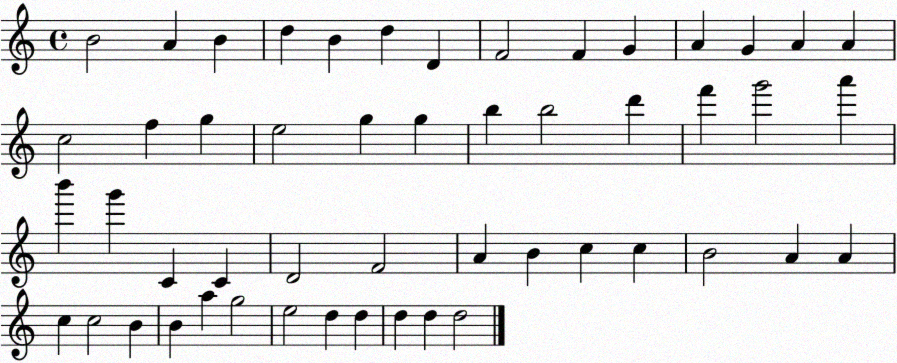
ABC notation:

X:1
T:
M:C
L:1/8
K:C
B4 A2 B2 | d2 B2 d2 D2 | F4 F2 G2 | A2 G2 A2 A2 |
c4 f2 g2 | e4 g2 g2 | b2 b4 d'2 | f'2 g'4 a'2 |
b'2 g'2 C2 C2 | D4 F4 | A2 B2 c2 c2 | B4 A2 A2 |
c2 c4 B2 | B2 a2 g4 | e4 d2 d2 | d2 d2 d4 |]